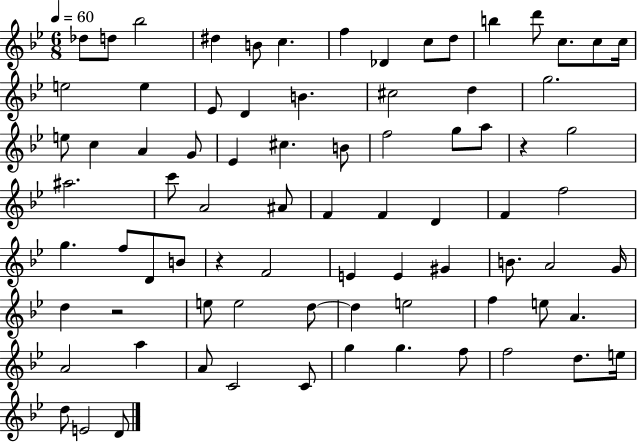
X:1
T:
M:6/8
L:1/8
Q:1/4=60
K:Bb
_d =d b4 | ^d2 =B c3 | f2 _D2 c =d | =b2 d' c3/2 c c/2 |
=e4 =e2 | E D2 =B3 | ^c4 d2 | g6 |
=e c2 A2 G | E2 ^c3 =B | f4 g a | z2 g4 |
^a6 | c' A4 ^A | F2 F2 D2 | F2 f4 |
g3 f D =B | z2 F4 | =E2 =E2 ^G2 | =B3/2 A4 G/2 |
d2 z4 | =e =e4 d- | d2 =e4 | f2 =e A3 |
A4 a2 | A C4 C | g2 g3 f | f4 d3/2 =e/2 |
d =E4 D |]